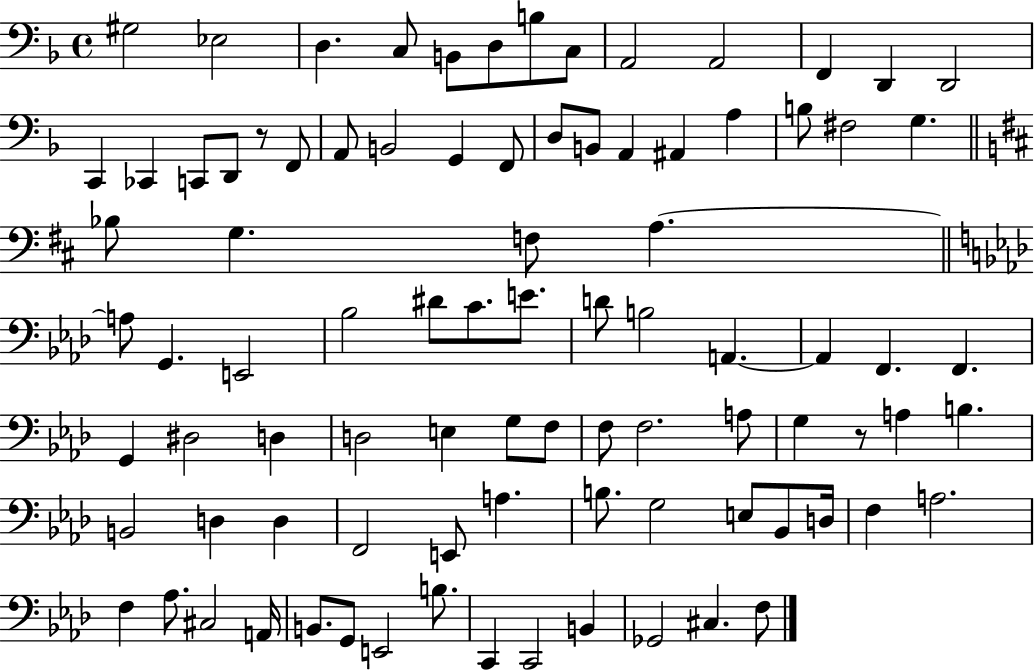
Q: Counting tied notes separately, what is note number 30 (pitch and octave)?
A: G3